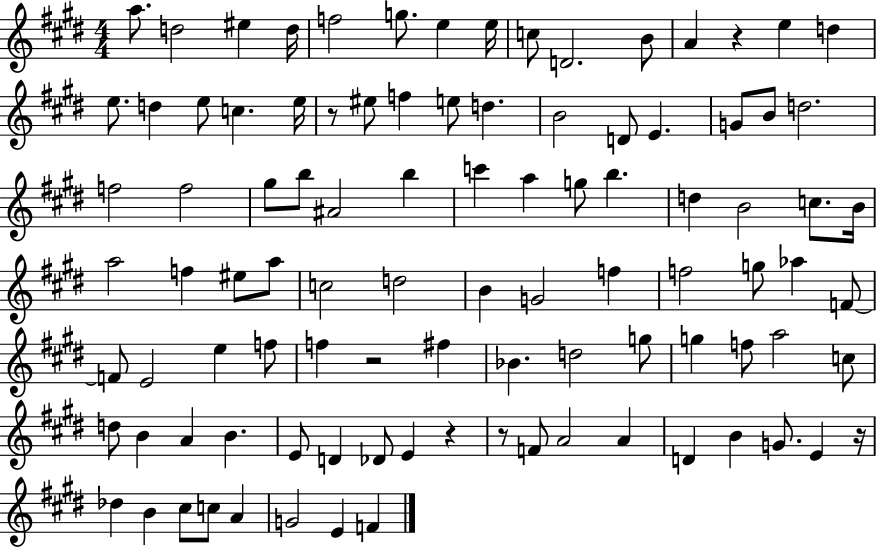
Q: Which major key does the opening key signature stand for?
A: E major